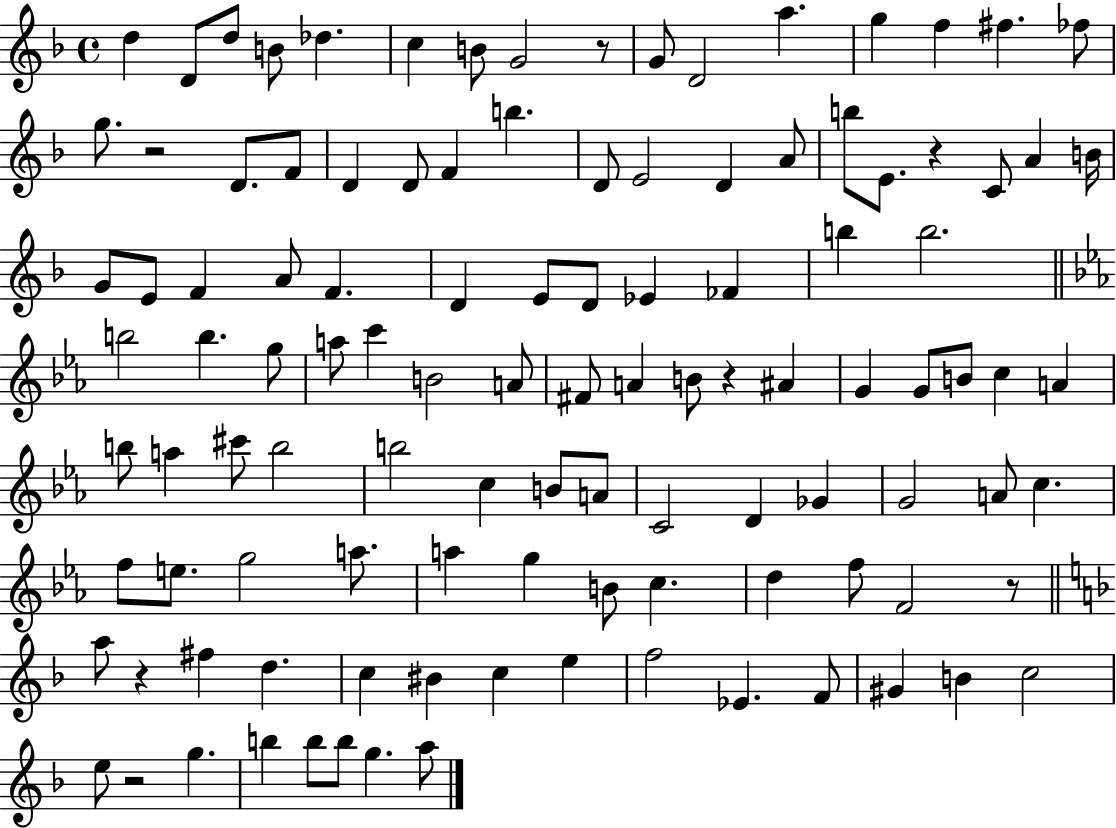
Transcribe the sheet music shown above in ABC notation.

X:1
T:
M:C
L:1/8
K:F
d2 D d =B _d3 | c2 =B G4 z | G D4 a3 | g2 f2 ^f3 _f |
g3/2 z4 D3/2 F | D2 D F2 =b3 | D E4 D2 A | =b E3/2 z2 C A2 =B/2 |
G E F2 A F3 | D2 E D _E2 _F2 | =b2 =b6 ||
K:Eb
=b4 =b3 g | =a c'2 =B4 =A | ^F =A2 =B z2 ^A2 | G2 G =B c2 =A2 |
=b =a2 ^c' =b4 | =b4 c2 =B =A | C4 D2 _G2 | G4 =A c3 |
f =e3/2 g4 =a3/2 | =a2 g2 =B c3 | d2 f F4 z ||
K:Dm
a z2 ^f2 d3 | c2 ^B2 c2 e2 | f4 _E3 F | ^G2 =B2 c4 |
e z4 g3 | =b2 =b =b g3 a |]